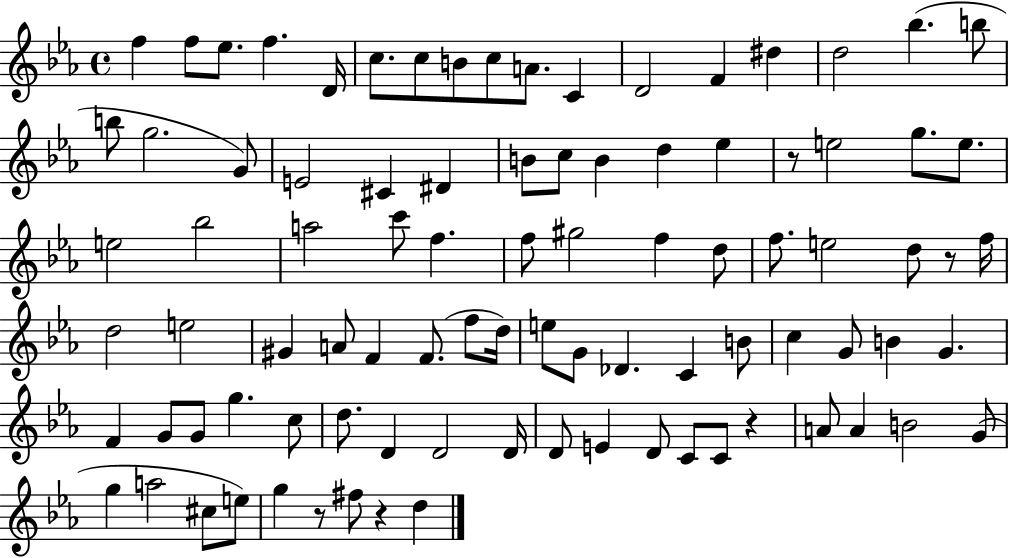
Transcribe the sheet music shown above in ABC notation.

X:1
T:
M:C
L:1/8
K:Eb
f2 f e3/2 f3 D/2 | c3/2 c =B c =A3/2 C2 | D4 F2 ^d2 | d4 (b3 =b |
=b g6 G) | =E4 ^C2 ^D2 | =B c =B2 d2 e2 | z =e4 g3/2 =e3/2 |
=e4 b4 | =a4 c' f3 | f ^g4 f2 d | f3/2 =e4 d z f/2 |
d4 =e4 | ^G2 =A F2 (F3/2 f d/2) | =e G _D3 C2 =B | c2 G =B2 G3 |
F2 G G g3 c | d3/2 D2 D4 D/2 | D =E2 D C C z2 | =A =A2 =B4 (G |
g2 =a4 ^c =e) | g2 z ^f z2 d2 |]